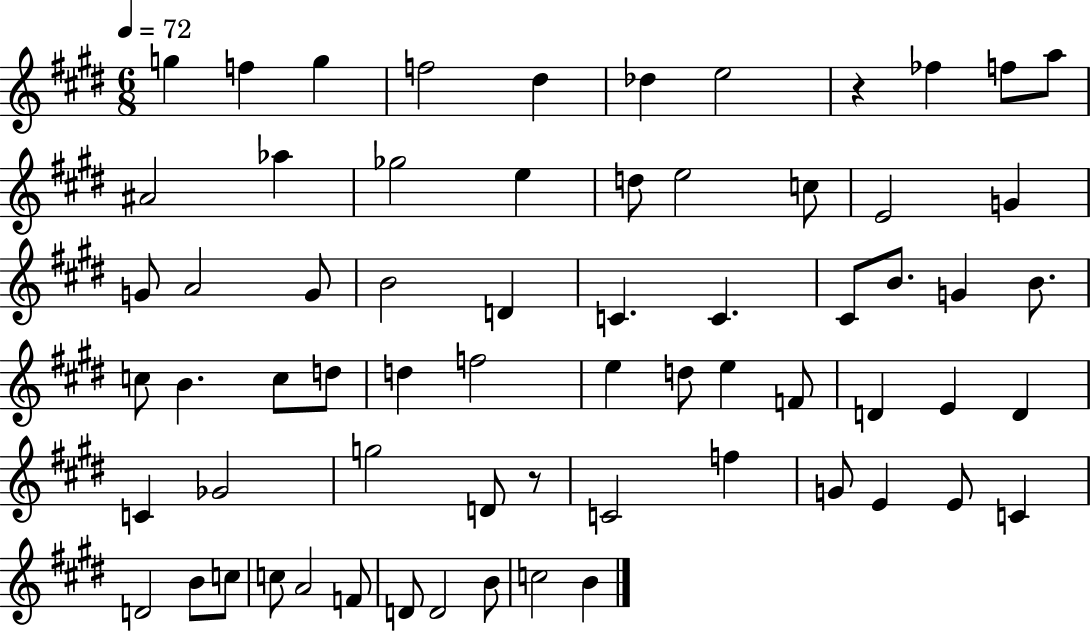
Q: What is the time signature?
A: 6/8